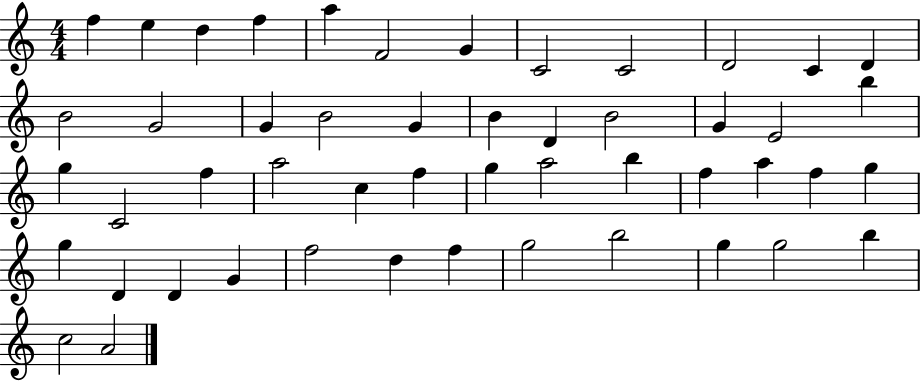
{
  \clef treble
  \numericTimeSignature
  \time 4/4
  \key c \major
  f''4 e''4 d''4 f''4 | a''4 f'2 g'4 | c'2 c'2 | d'2 c'4 d'4 | \break b'2 g'2 | g'4 b'2 g'4 | b'4 d'4 b'2 | g'4 e'2 b''4 | \break g''4 c'2 f''4 | a''2 c''4 f''4 | g''4 a''2 b''4 | f''4 a''4 f''4 g''4 | \break g''4 d'4 d'4 g'4 | f''2 d''4 f''4 | g''2 b''2 | g''4 g''2 b''4 | \break c''2 a'2 | \bar "|."
}